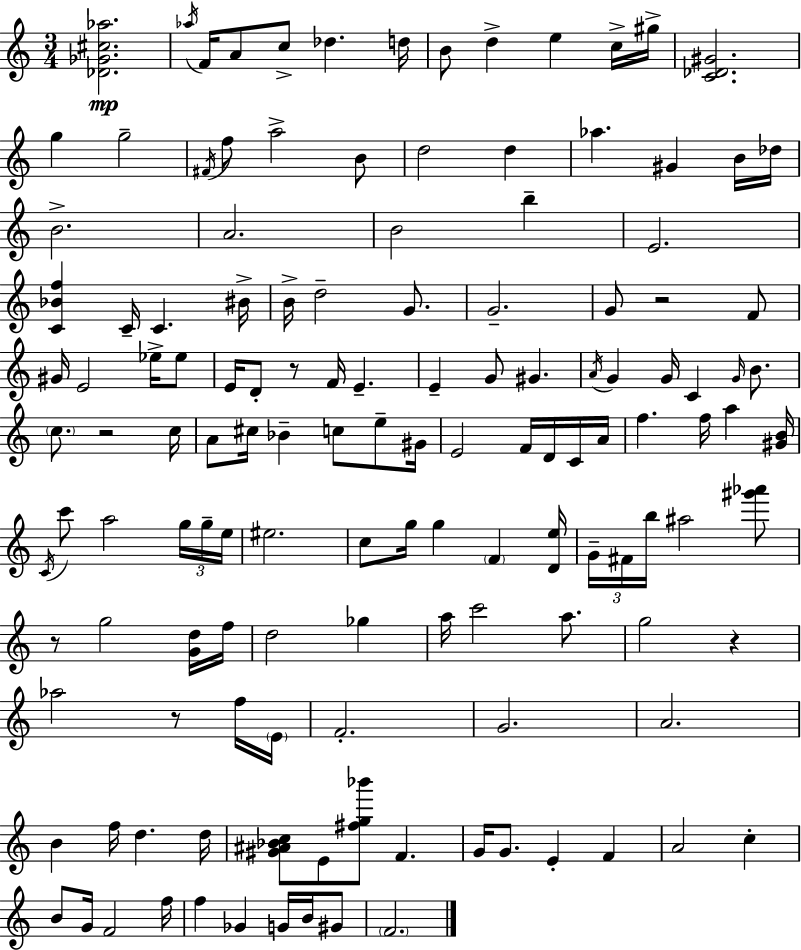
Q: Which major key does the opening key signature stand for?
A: C major